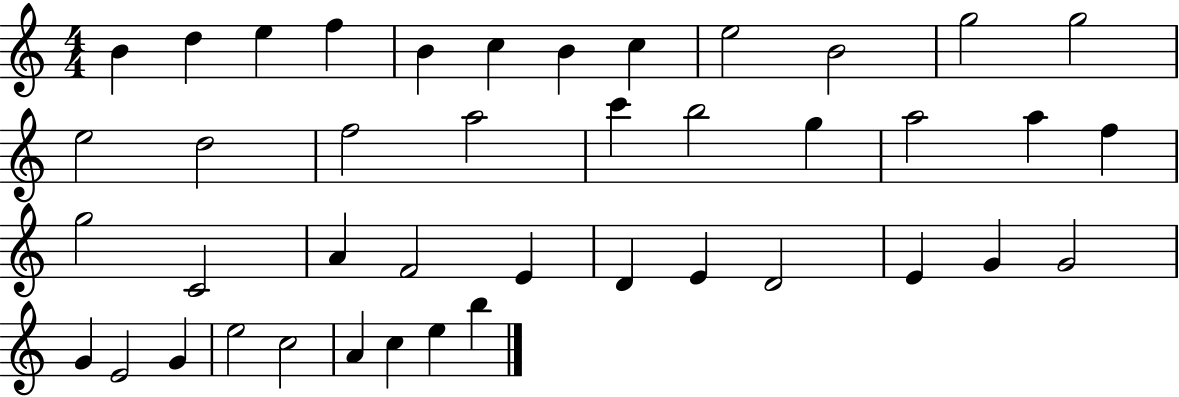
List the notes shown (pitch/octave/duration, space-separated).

B4/q D5/q E5/q F5/q B4/q C5/q B4/q C5/q E5/h B4/h G5/h G5/h E5/h D5/h F5/h A5/h C6/q B5/h G5/q A5/h A5/q F5/q G5/h C4/h A4/q F4/h E4/q D4/q E4/q D4/h E4/q G4/q G4/h G4/q E4/h G4/q E5/h C5/h A4/q C5/q E5/q B5/q